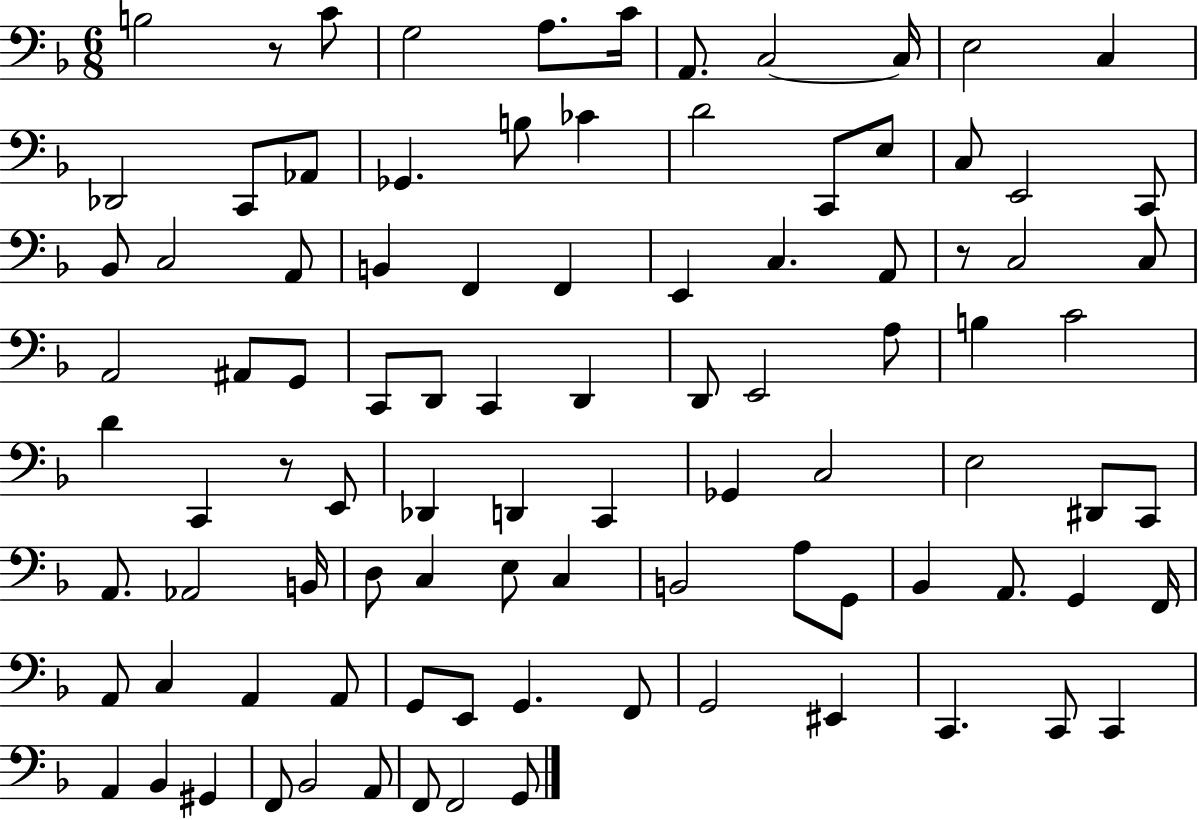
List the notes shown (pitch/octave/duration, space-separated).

B3/h R/e C4/e G3/h A3/e. C4/s A2/e. C3/h C3/s E3/h C3/q Db2/h C2/e Ab2/e Gb2/q. B3/e Cb4/q D4/h C2/e E3/e C3/e E2/h C2/e Bb2/e C3/h A2/e B2/q F2/q F2/q E2/q C3/q. A2/e R/e C3/h C3/e A2/h A#2/e G2/e C2/e D2/e C2/q D2/q D2/e E2/h A3/e B3/q C4/h D4/q C2/q R/e E2/e Db2/q D2/q C2/q Gb2/q C3/h E3/h D#2/e C2/e A2/e. Ab2/h B2/s D3/e C3/q E3/e C3/q B2/h A3/e G2/e Bb2/q A2/e. G2/q F2/s A2/e C3/q A2/q A2/e G2/e E2/e G2/q. F2/e G2/h E#2/q C2/q. C2/e C2/q A2/q Bb2/q G#2/q F2/e Bb2/h A2/e F2/e F2/h G2/e